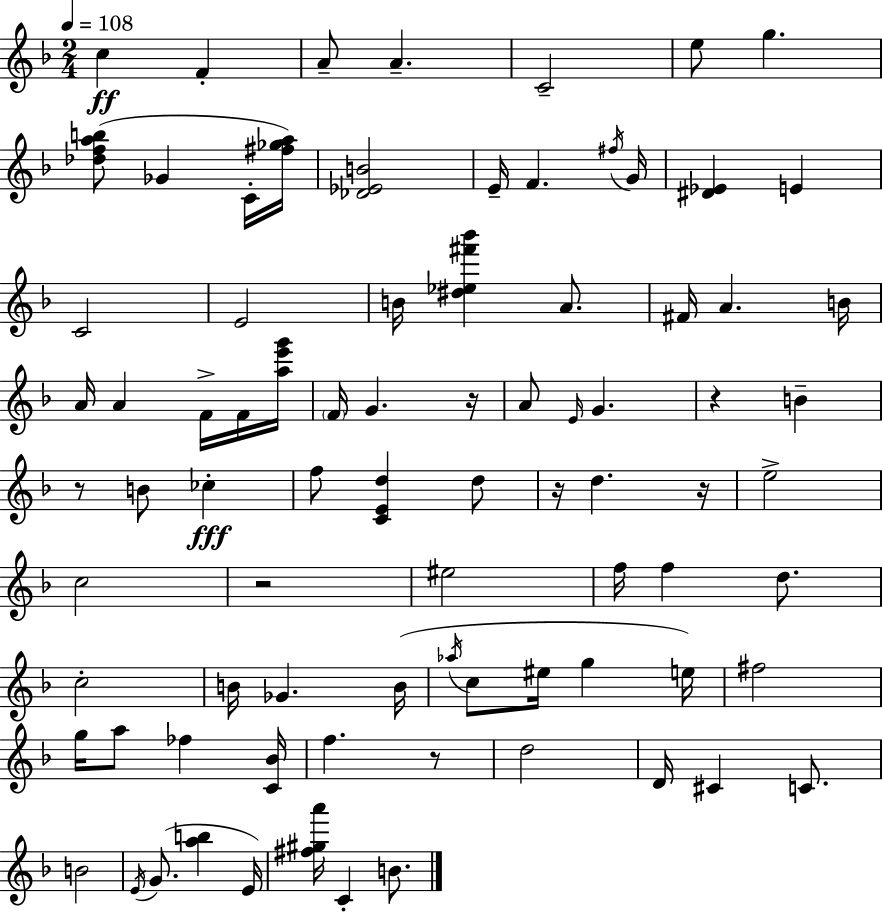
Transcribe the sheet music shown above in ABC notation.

X:1
T:
M:2/4
L:1/8
Q:1/4=108
K:Dm
!ff!c2 .F2 | !tenuto!A !tenuto!A3 | !tenuto!C4 | e g3 |
([_dfa=b] _G2 .C/2 [^f_ga]/2) | [_D_E=B]4 | !tenuto!E/2 F3 {/^f/2} G/2 | [^D_E]2 =E2 |
C4 | E4 | =B/2 [^d_e^f'_b']2 A3/2 | ^F/2 A3 =B/2 |
A/2 A2 !accent!F/2 F/2 [ae'g']/2 | F/2 G3 z/2 | A {E/2} G3 | z2 !tenuto!=B2 |
z =B !fff!._c2 | f [CEd]2 d | z/2 d3 z/2 | !accent!e4 |
c4 | z4 | ^e4 | f/2 f2 d3/2 |
.c4 | =B/2 _G3 (=B/2 | {/_a/2} c ^e/2 g2 =e/2) | ^f4 |
g/2 a _f2 [CB]/2 | f3 z | d4 | D/2 ^C2 =C3/2 |
=B4 | {/E/2} (G3/2 [a=b]2 E/2) | [^f^ga']/2 .C2 =B3/2 |]